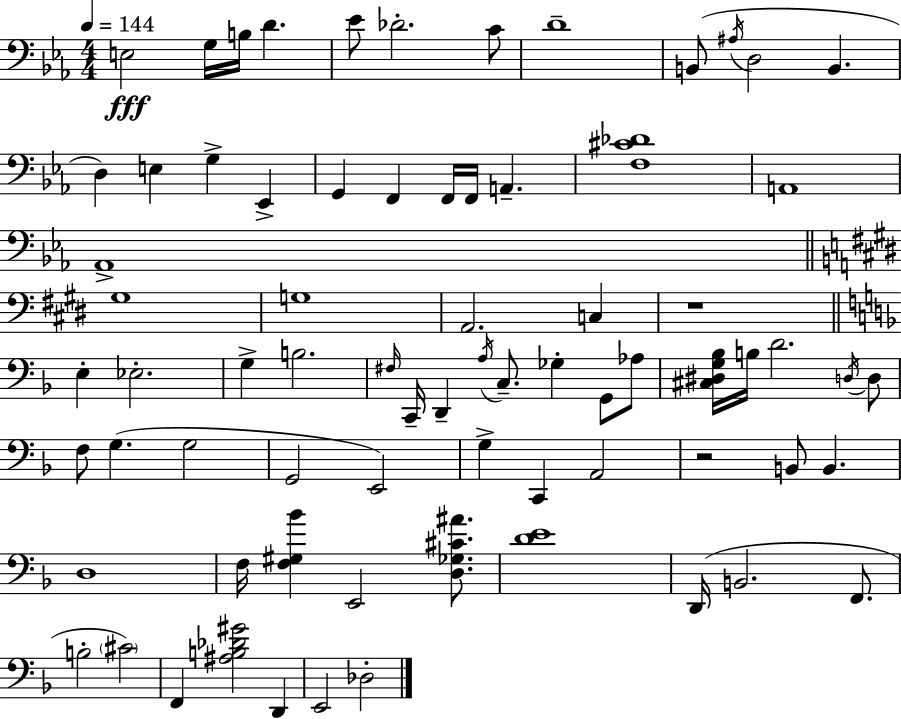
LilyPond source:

{
  \clef bass
  \numericTimeSignature
  \time 4/4
  \key c \minor
  \tempo 4 = 144
  e2\fff g16 b16 d'4. | ees'8 des'2.-. c'8 | d'1-- | b,8( \acciaccatura { ais16 } d2 b,4. | \break d4) e4 g4-> ees,4-> | g,4 f,4 f,16 f,16 a,4.-- | <f cis' des'>1 | a,1 | \break aes,1-> | \bar "||" \break \key e \major gis1 | g1 | a,2. c4 | r1 | \break \bar "||" \break \key f \major e4-. ees2.-. | g4-> b2. | \grace { fis16 } c,16-- d,4-- \acciaccatura { a16 } c8.-- ges4-. g,8 aes8 | <cis dis g bes>16 b16 d'2. \acciaccatura { d16 } d8 | \break f8 g4.( g2 | g,2 e,2) | g4-> c,4 a,2 | r2 b,8 b,4. | \break d1 | f16 <f gis bes'>4 e,2 <d ges cis' ais'>8. | <d' e'>1 | d,16( b,2. f,8. | \break b2-. \parenthesize cis'2) | f,4 <ais b des' gis'>2 d,4 | e,2 des2-. | \bar "|."
}